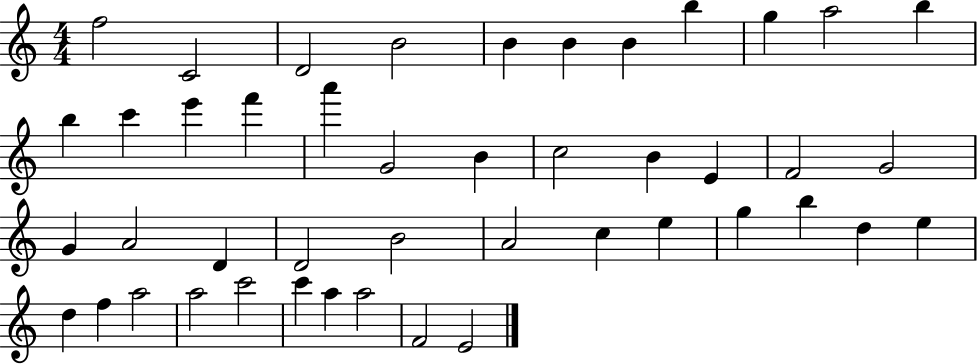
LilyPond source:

{
  \clef treble
  \numericTimeSignature
  \time 4/4
  \key c \major
  f''2 c'2 | d'2 b'2 | b'4 b'4 b'4 b''4 | g''4 a''2 b''4 | \break b''4 c'''4 e'''4 f'''4 | a'''4 g'2 b'4 | c''2 b'4 e'4 | f'2 g'2 | \break g'4 a'2 d'4 | d'2 b'2 | a'2 c''4 e''4 | g''4 b''4 d''4 e''4 | \break d''4 f''4 a''2 | a''2 c'''2 | c'''4 a''4 a''2 | f'2 e'2 | \break \bar "|."
}